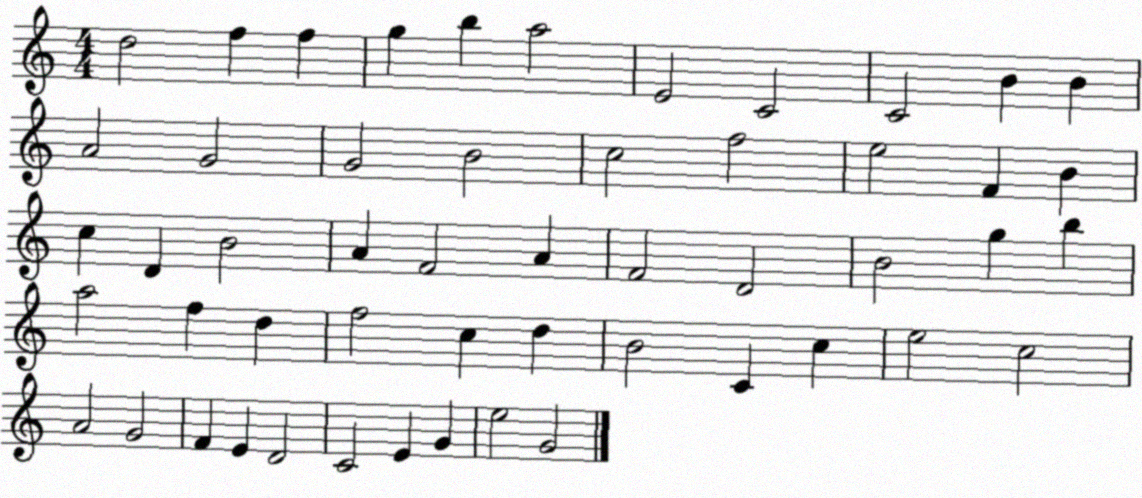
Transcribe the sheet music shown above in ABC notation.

X:1
T:
M:4/4
L:1/8
K:C
d4 f2 f2 | g2 b2 a4 | E4 C4 | C4 B2 B2 |
A4 G4 | G4 B4 | c4 f4 | e4 F2 B2 |
c2 D2 B4 | A2 F4 A2 | F4 D4 | B4 g2 b2 |
a4 f2 d2 | f4 c2 d2 | B4 C2 c2 | e4 c4 |
A4 G4 | F2 E2 D4 | C4 E2 G2 | e4 G4 |]